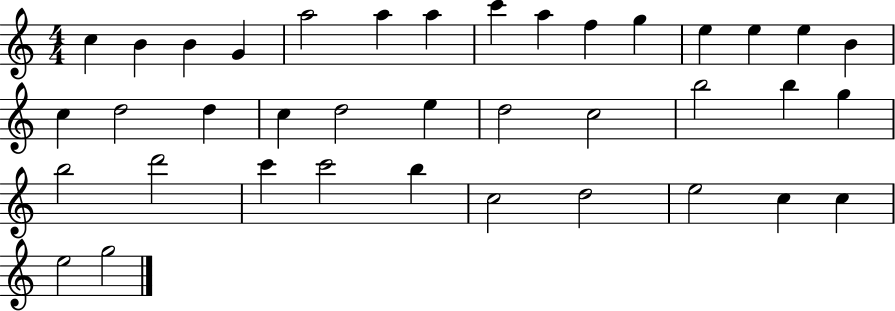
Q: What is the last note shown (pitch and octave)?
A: G5